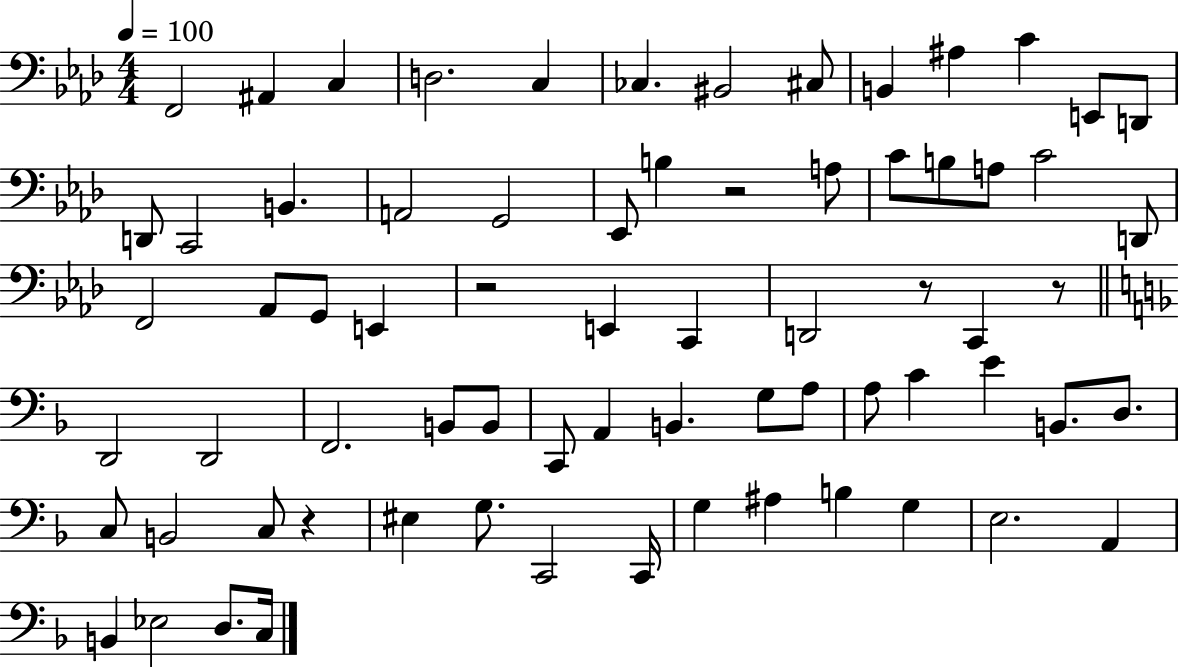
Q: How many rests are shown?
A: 5